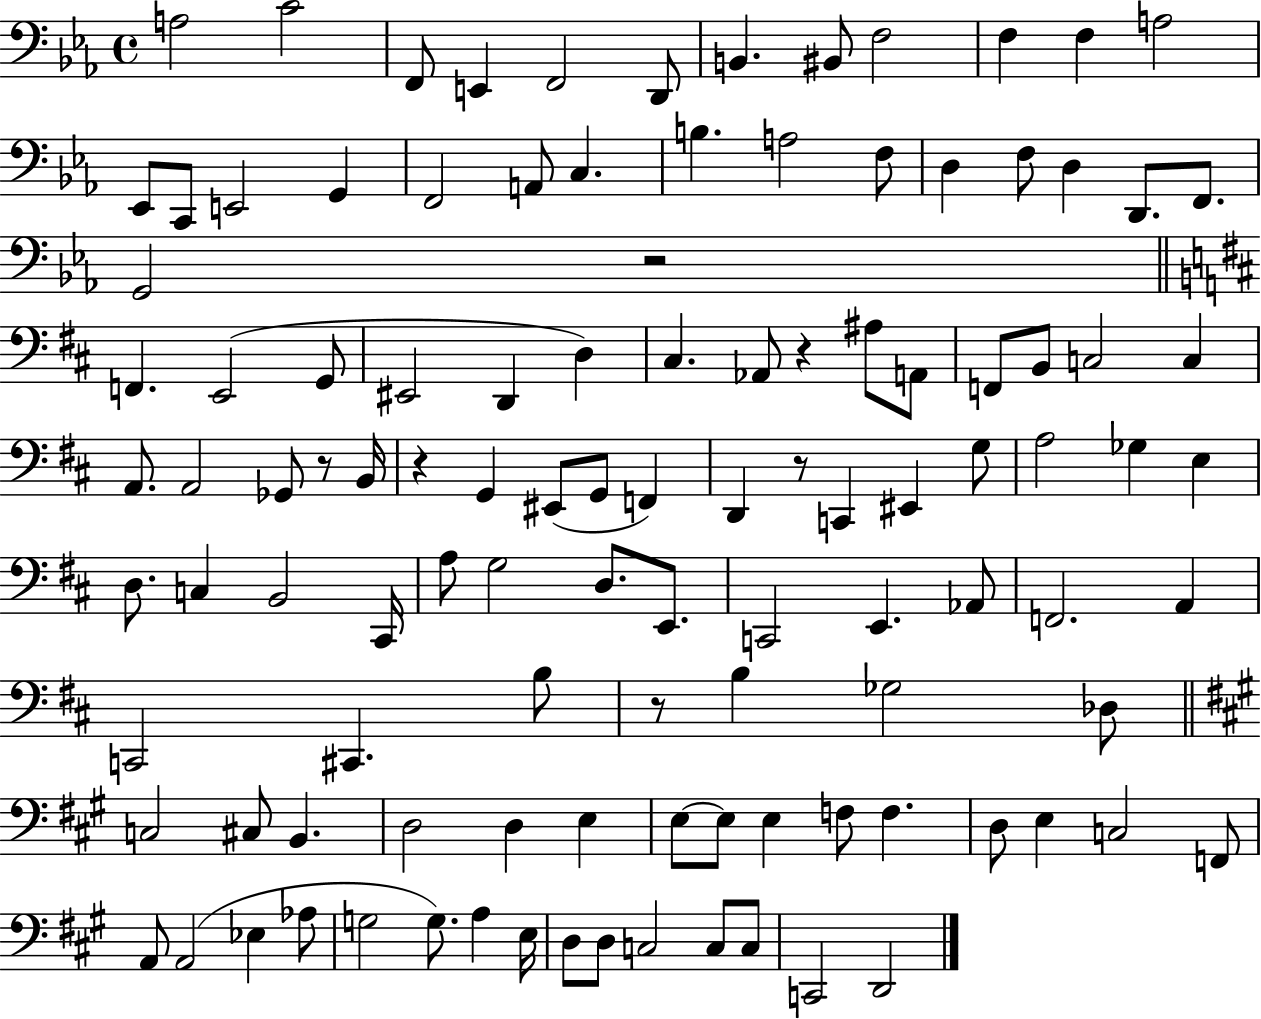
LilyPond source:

{
  \clef bass
  \time 4/4
  \defaultTimeSignature
  \key ees \major
  a2 c'2 | f,8 e,4 f,2 d,8 | b,4. bis,8 f2 | f4 f4 a2 | \break ees,8 c,8 e,2 g,4 | f,2 a,8 c4. | b4. a2 f8 | d4 f8 d4 d,8. f,8. | \break g,2 r2 | \bar "||" \break \key b \minor f,4. e,2( g,8 | eis,2 d,4 d4) | cis4. aes,8 r4 ais8 a,8 | f,8 b,8 c2 c4 | \break a,8. a,2 ges,8 r8 b,16 | r4 g,4 eis,8( g,8 f,4) | d,4 r8 c,4 eis,4 g8 | a2 ges4 e4 | \break d8. c4 b,2 cis,16 | a8 g2 d8. e,8. | c,2 e,4. aes,8 | f,2. a,4 | \break c,2 cis,4. b8 | r8 b4 ges2 des8 | \bar "||" \break \key a \major c2 cis8 b,4. | d2 d4 e4 | e8~ e8 e4 f8 f4. | d8 e4 c2 f,8 | \break a,8 a,2( ees4 aes8 | g2 g8.) a4 e16 | d8 d8 c2 c8 c8 | c,2 d,2 | \break \bar "|."
}